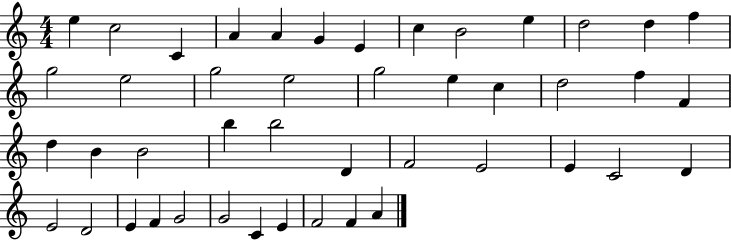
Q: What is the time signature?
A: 4/4